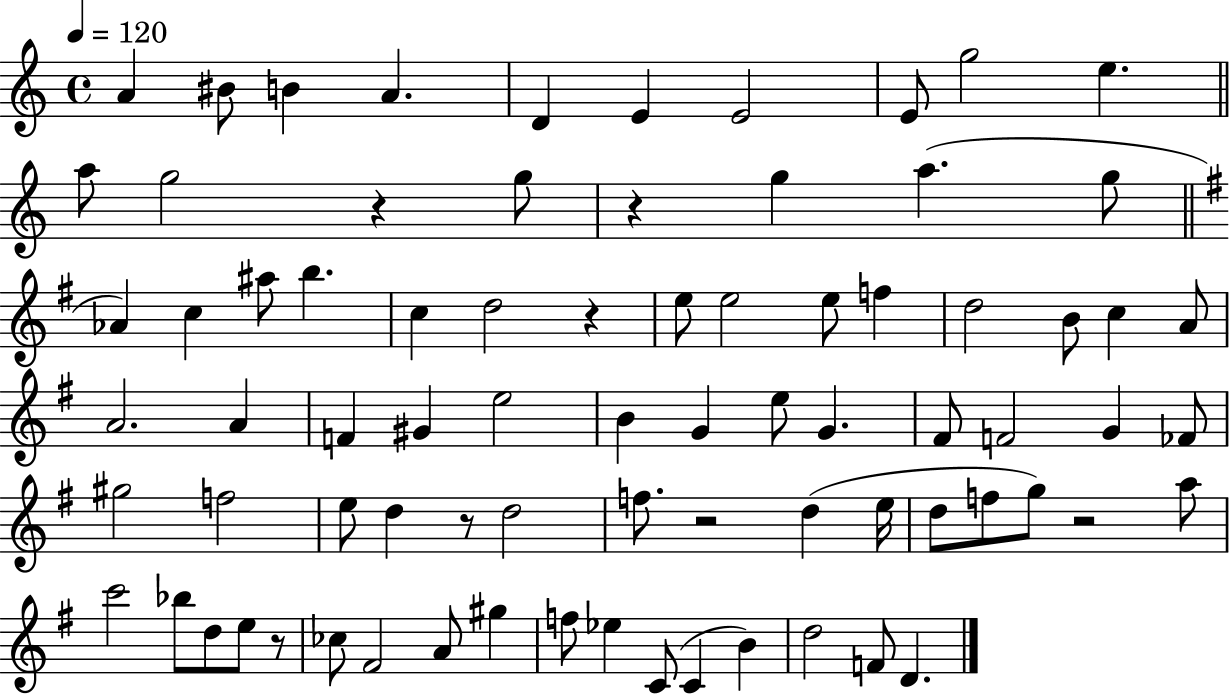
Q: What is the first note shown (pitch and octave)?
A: A4